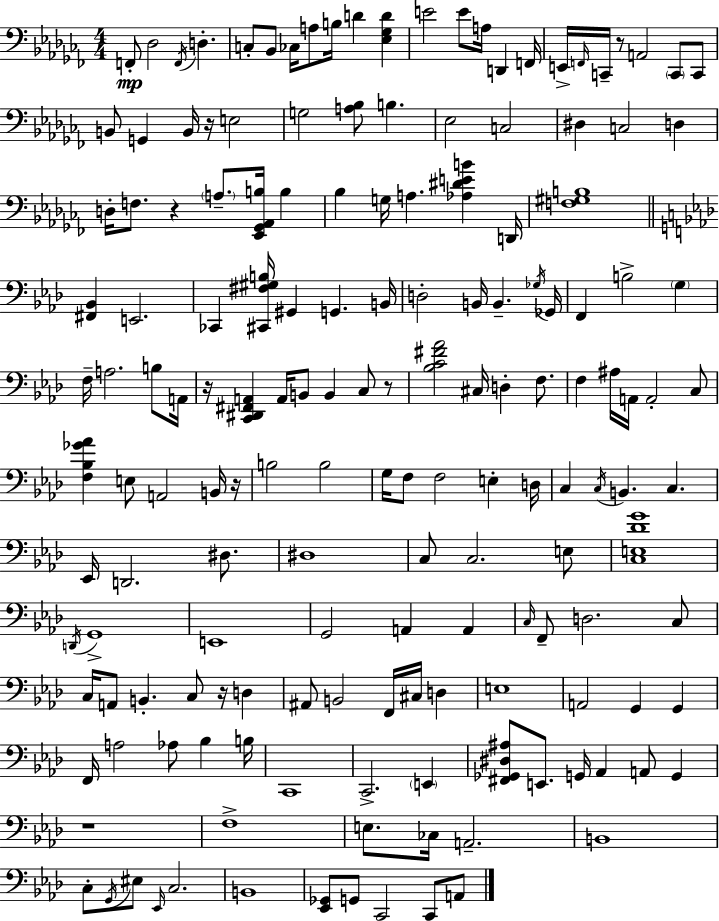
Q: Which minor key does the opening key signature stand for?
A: Ab minor